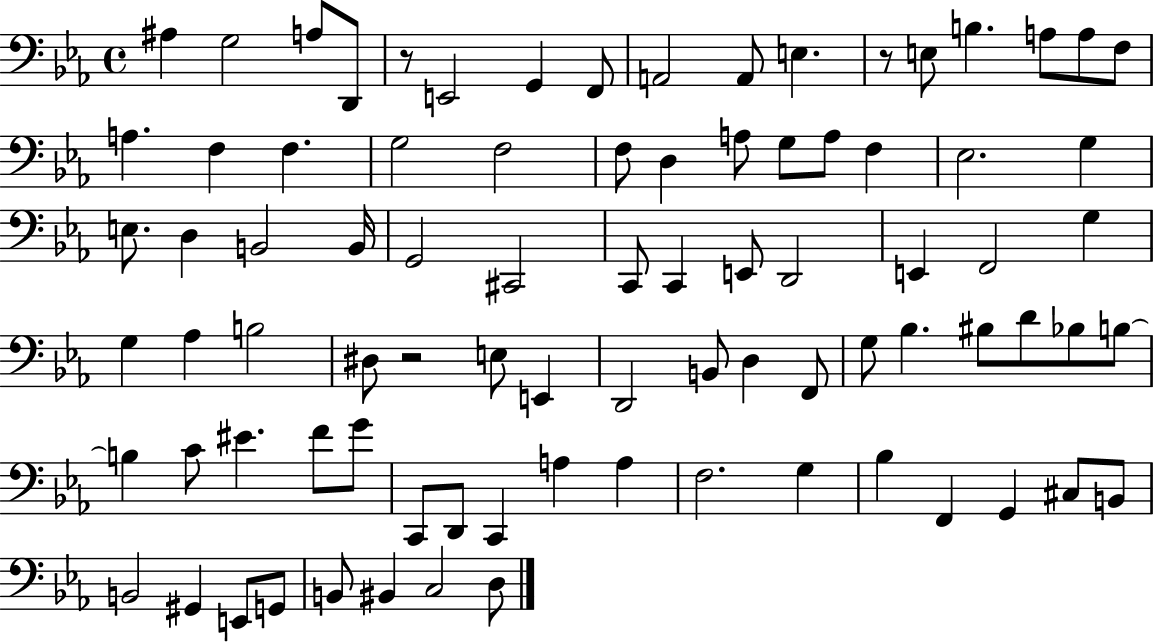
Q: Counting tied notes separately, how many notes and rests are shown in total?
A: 85